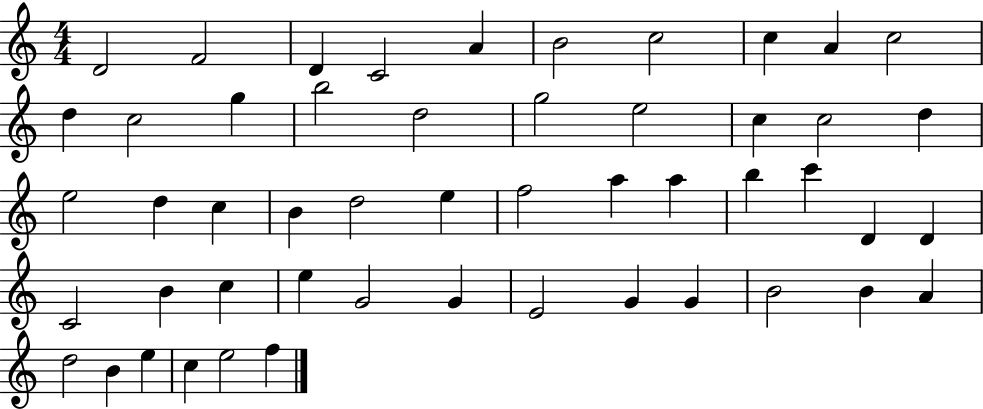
{
  \clef treble
  \numericTimeSignature
  \time 4/4
  \key c \major
  d'2 f'2 | d'4 c'2 a'4 | b'2 c''2 | c''4 a'4 c''2 | \break d''4 c''2 g''4 | b''2 d''2 | g''2 e''2 | c''4 c''2 d''4 | \break e''2 d''4 c''4 | b'4 d''2 e''4 | f''2 a''4 a''4 | b''4 c'''4 d'4 d'4 | \break c'2 b'4 c''4 | e''4 g'2 g'4 | e'2 g'4 g'4 | b'2 b'4 a'4 | \break d''2 b'4 e''4 | c''4 e''2 f''4 | \bar "|."
}